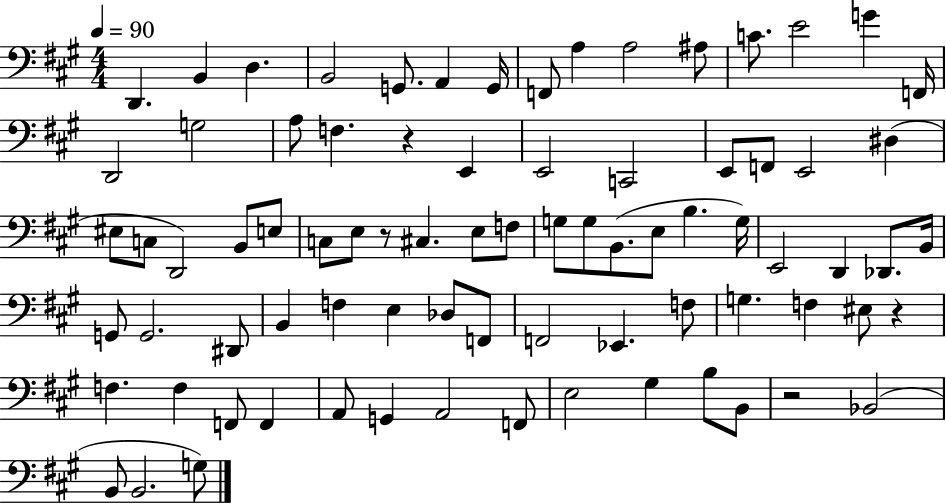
{
  \clef bass
  \numericTimeSignature
  \time 4/4
  \key a \major
  \tempo 4 = 90
  d,4. b,4 d4. | b,2 g,8. a,4 g,16 | f,8 a4 a2 ais8 | c'8. e'2 g'4 f,16 | \break d,2 g2 | a8 f4. r4 e,4 | e,2 c,2 | e,8 f,8 e,2 dis4( | \break eis8 c8 d,2) b,8 e8 | c8 e8 r8 cis4. e8 f8 | g8 g8 b,8.( e8 b4. g16) | e,2 d,4 des,8. b,16 | \break g,8 g,2. dis,8 | b,4 f4 e4 des8 f,8 | f,2 ees,4. f8 | g4. f4 eis8 r4 | \break f4. f4 f,8 f,4 | a,8 g,4 a,2 f,8 | e2 gis4 b8 b,8 | r2 bes,2( | \break b,8 b,2. g8) | \bar "|."
}